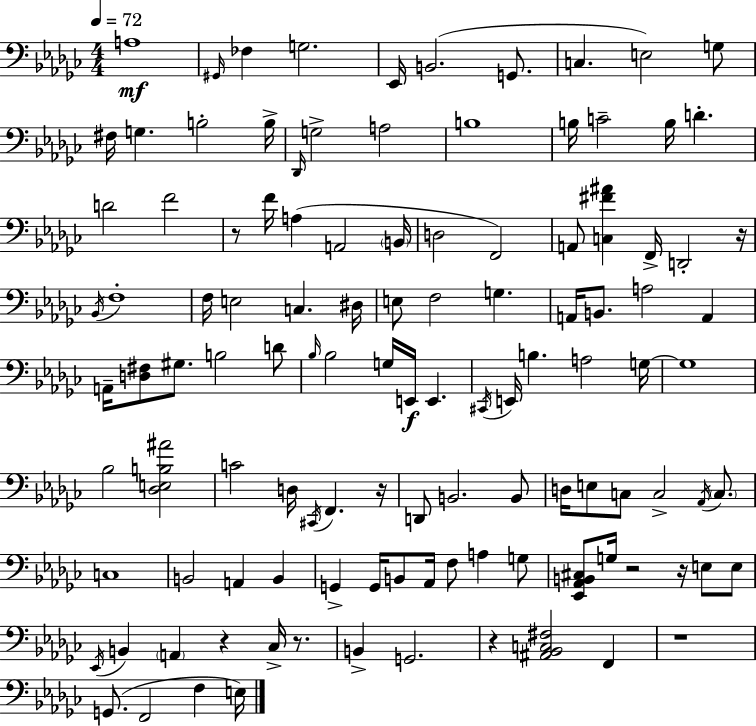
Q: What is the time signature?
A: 4/4